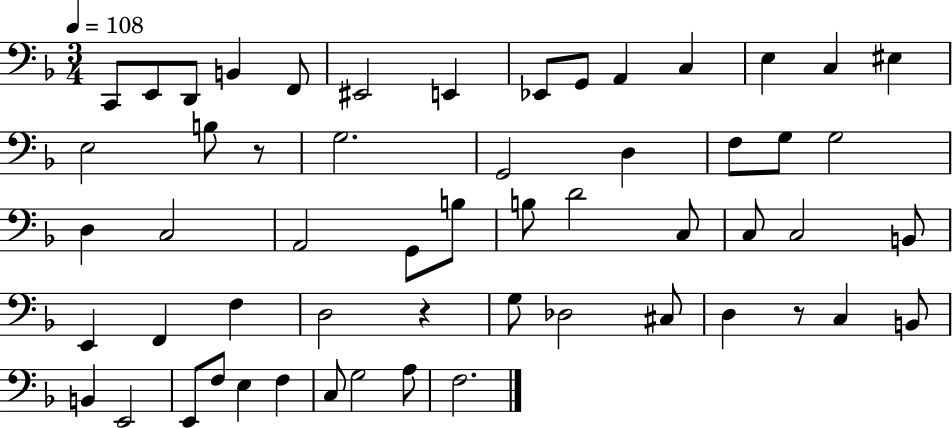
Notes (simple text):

C2/e E2/e D2/e B2/q F2/e E#2/h E2/q Eb2/e G2/e A2/q C3/q E3/q C3/q E#3/q E3/h B3/e R/e G3/h. G2/h D3/q F3/e G3/e G3/h D3/q C3/h A2/h G2/e B3/e B3/e D4/h C3/e C3/e C3/h B2/e E2/q F2/q F3/q D3/h R/q G3/e Db3/h C#3/e D3/q R/e C3/q B2/e B2/q E2/h E2/e F3/e E3/q F3/q C3/e G3/h A3/e F3/h.